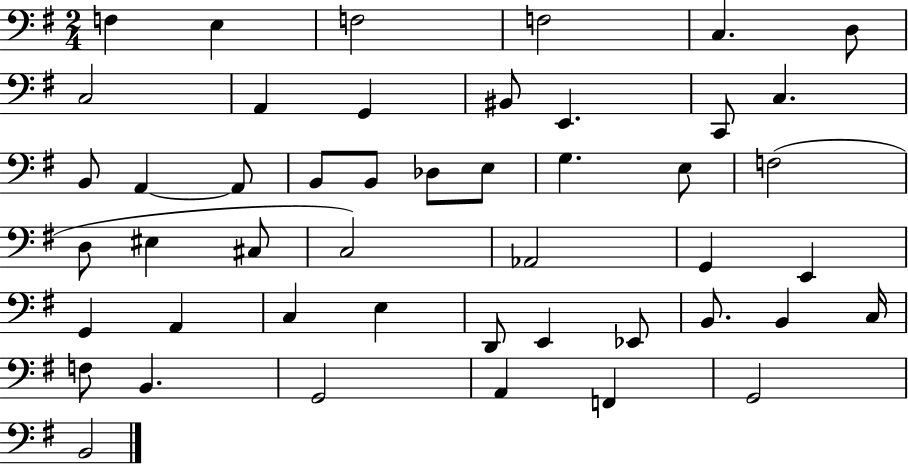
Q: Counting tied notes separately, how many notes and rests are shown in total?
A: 47